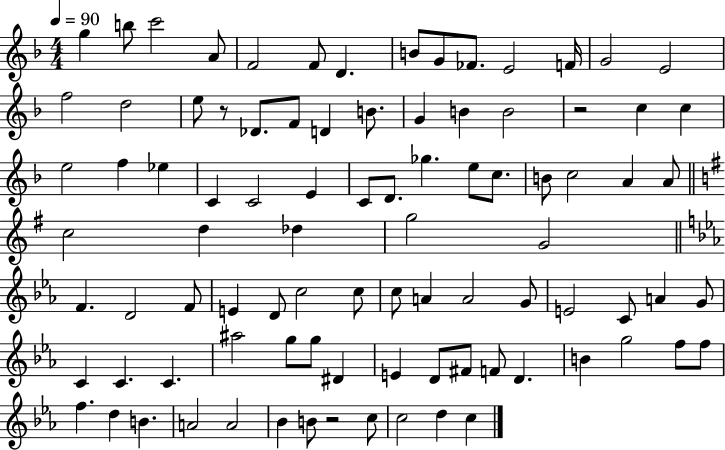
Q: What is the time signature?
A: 4/4